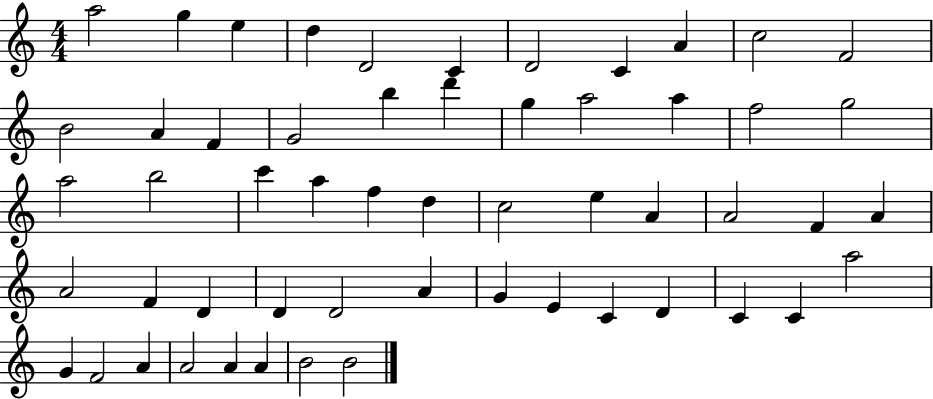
{
  \clef treble
  \numericTimeSignature
  \time 4/4
  \key c \major
  a''2 g''4 e''4 | d''4 d'2 c'4 | d'2 c'4 a'4 | c''2 f'2 | \break b'2 a'4 f'4 | g'2 b''4 d'''4 | g''4 a''2 a''4 | f''2 g''2 | \break a''2 b''2 | c'''4 a''4 f''4 d''4 | c''2 e''4 a'4 | a'2 f'4 a'4 | \break a'2 f'4 d'4 | d'4 d'2 a'4 | g'4 e'4 c'4 d'4 | c'4 c'4 a''2 | \break g'4 f'2 a'4 | a'2 a'4 a'4 | b'2 b'2 | \bar "|."
}